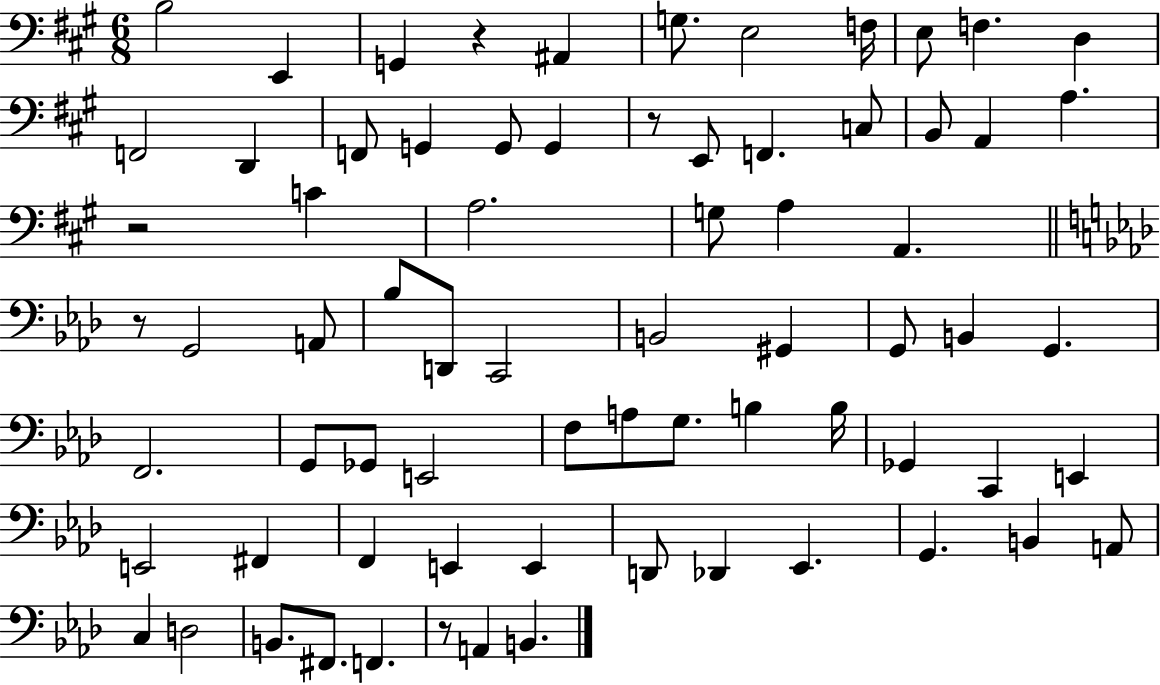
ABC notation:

X:1
T:
M:6/8
L:1/8
K:A clef=bass
B,4 E,,2 | =G,,2 z2 ^A,,2 | =G,3/2 E,4 =F,/2 | E, =F,3 D,2 |
=F,,4 D,,2 | =F,, =G,,2 =G,, =G,,2 | z E,, =F,,3 =C, | B,, A,,2 A,3 |
z4 =C2 | A,6 | =G, A,2 A,,3 ||
K:Ab clef=bass
z G,,4 =A,, | B, =D,, C,,4 | =B,,4 ^G,,2 | G,, =B,,2 G,,3 |
F,,6 | G,, _G,, =E,,4 | F, =A, G,3/2 =B,2 =B,/2 | _G,,2 C,,2 =E,,2 |
=E,,4 ^F,,2 | F,,2 =E,,2 =E,,2 | =D,, _D,,2 E,,3 | G,,3 =B,,2 =A,, |
C,2 =D,4 | =B,,3/2 ^F,,3/2 =F,,3 | z =A,,2 =B,,3 |]